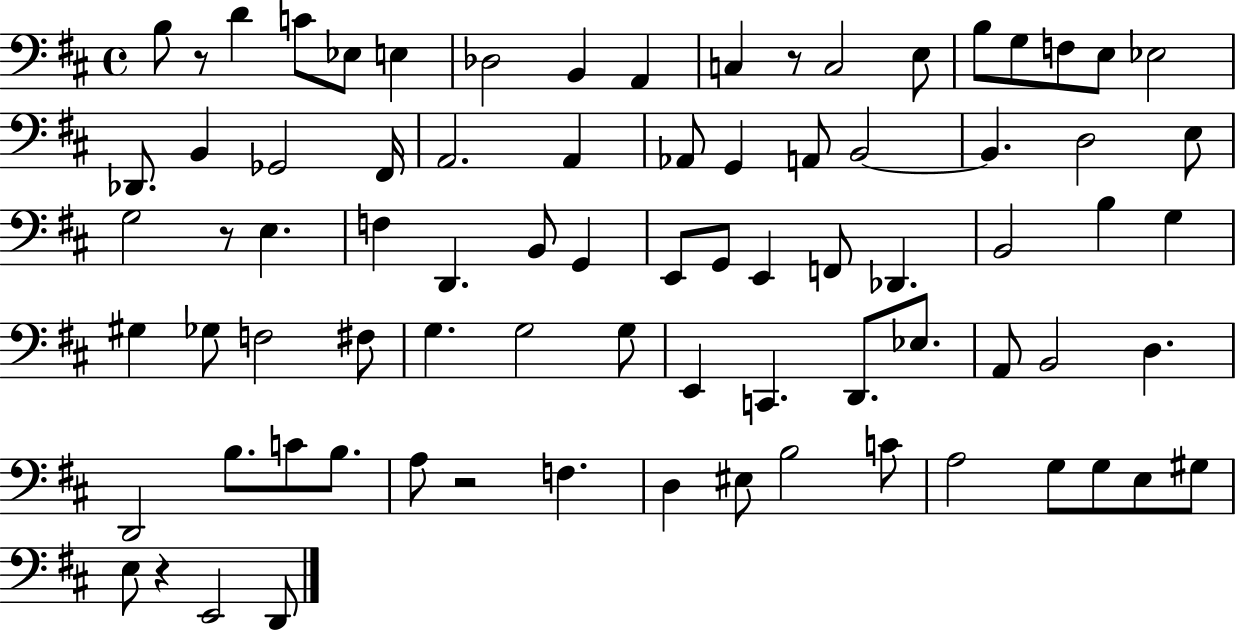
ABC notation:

X:1
T:
M:C
L:1/8
K:D clef=bass
B, z D2 =C _E, =E,2 | _D,4 B,,2 A,,2 | =C,2 z =C,4 E, | B, G, =F, E, _E,4 |
_D,,3/2 B,,2 _G,,4 F,,/2 | A,,6 A,,2 | _A,, G,,2 =A,, B,,4- | B,,3 D,4 E, |
G,4 z E,3 | =F,2 D,,3 B,, G,,2 | E,, G,, E,,2 =F,, _D,,3 | B,,4 B,2 G,2 |
^G,2 _G, =F,4 ^F, | G,3 G,4 G, | E,,2 =C,,3 D,,3/2 _E,3/2 | A,, B,,4 D,3 |
D,,4 B,3/2 =C B,3/2 | A, z4 =F,3 | D,2 ^E, B,4 =C | A,4 G, G, E, ^G, |
E, z2 E,,4 D,, |]